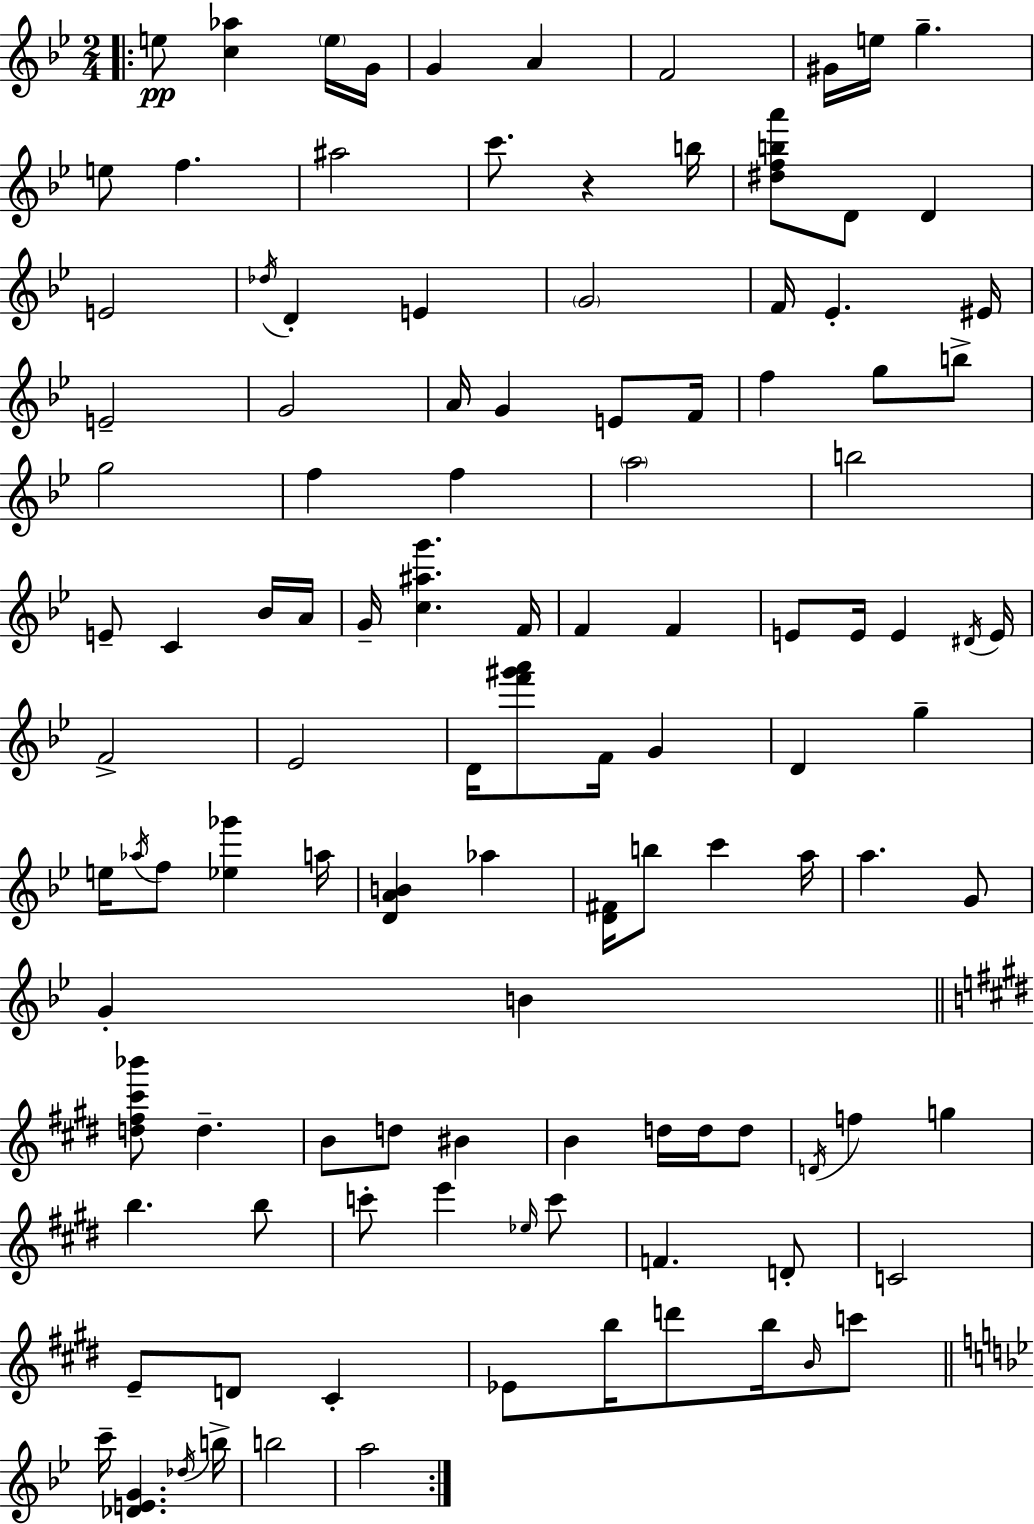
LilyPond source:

{
  \clef treble
  \numericTimeSignature
  \time 2/4
  \key g \minor
  \repeat volta 2 { \bar ".|:" e''8\pp <c'' aes''>4 \parenthesize e''16 g'16 | g'4 a'4 | f'2 | gis'16 e''16 g''4.-- | \break e''8 f''4. | ais''2 | c'''8. r4 b''16 | <dis'' f'' b'' a'''>8 d'8 d'4 | \break e'2 | \acciaccatura { des''16 } d'4-. e'4 | \parenthesize g'2 | f'16 ees'4.-. eis'16 | \break e'2-- | g'2 | a'16 g'4 e'8 f'16 | f''4 g''8 b''8-> | \break g''2 | f''4 f''4 | \parenthesize a''2 | b''2 | \break e'8-- c'4 bes'16 a'16 | g'16-- <c'' ais'' g'''>4. f'16 | f'4 f'4 | e'8 e'16 e'4 \acciaccatura { dis'16 } e'16 | \break f'2-> | ees'2 | d'16 <f''' gis''' a'''>8 f'16 g'4 | d'4 g''4-- | \break e''16 \acciaccatura { aes''16 } f''8 <ees'' ges'''>4 a''16 | <d' a' b'>4 aes''4 | <d' fis'>16 b''8 c'''4 a''16 | a''4. g'8 | \break g'4-. b'4 | \bar "||" \break \key e \major <d'' fis'' cis''' bes'''>8 d''4.-- | b'8 d''8 bis'4 | b'4 d''16 d''16 d''8 | \acciaccatura { d'16 } f''4 g''4 | \break b''4. b''8 | c'''8-. e'''4 \grace { ees''16 } c'''8 | f'4. d'8-. | c'2 | \break e'8-- d'8 cis'4-. | ees'8 b''16 d'''8 b''16 \grace { b'16 } c'''8 | \bar "||" \break \key bes \major c'''16-- <des' e' g'>4. \acciaccatura { des''16 } b''16-> | b''2 | a''2 | }
}